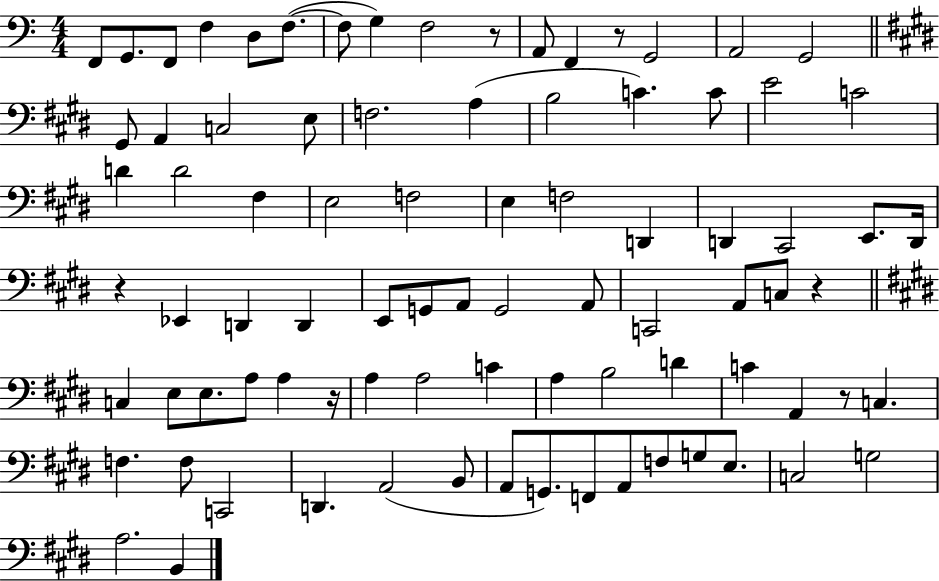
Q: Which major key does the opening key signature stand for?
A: C major